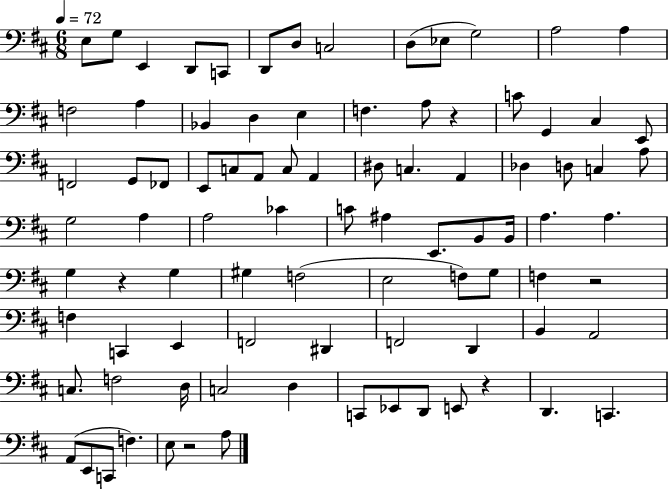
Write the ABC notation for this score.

X:1
T:
M:6/8
L:1/8
Q:1/4=72
K:D clef=bass
E, G, E,,2 D,, =C,, | D,, D, =C,4 | (D, _E, G,4) | A,4 A,2 |
=F,4 A,2 | _B,,2 D,2 E,2 | =F,3 A, z2 | =C G,,2 ^C,2 E,, |
=F,,4 G,, _F,, | E,, =C, A,, =C, A,,2 | ^D, =C,3 A,,2 | _D,2 =D, =C,2 A, |
G,4 A,2 | A,4 _C2 | =C ^A,2 E,,3/2 B,, B,,/2 | A,3 A,3 |
G,2 z2 G,2 | ^G,2 (=F,4 | E,4 =F,) G, | =F,2 z4 |
=F,2 =C,,2 E,,2 | =F,,4 ^D,,2 | =F,,4 D,,2 | B,,2 A,,4 |
=C,3/2 =F,4 D,/2 | =C,4 D,2 | =C,, _E,, D,, =E,, z2 | D,,3 =C,,3 |
(A,, E,, =C,, =F,3) | E, z4 A, |]